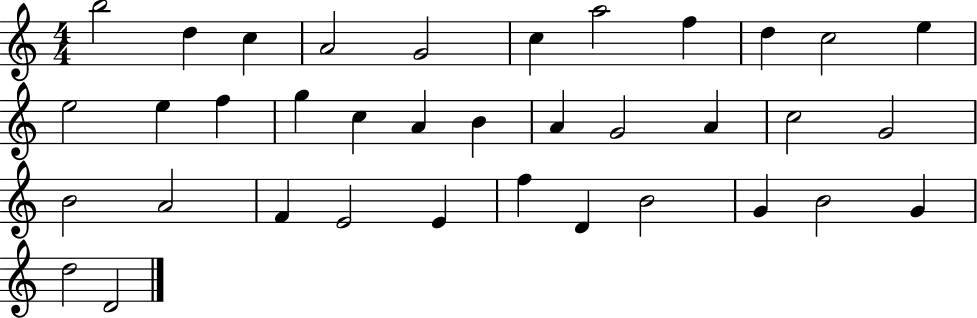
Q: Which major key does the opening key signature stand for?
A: C major